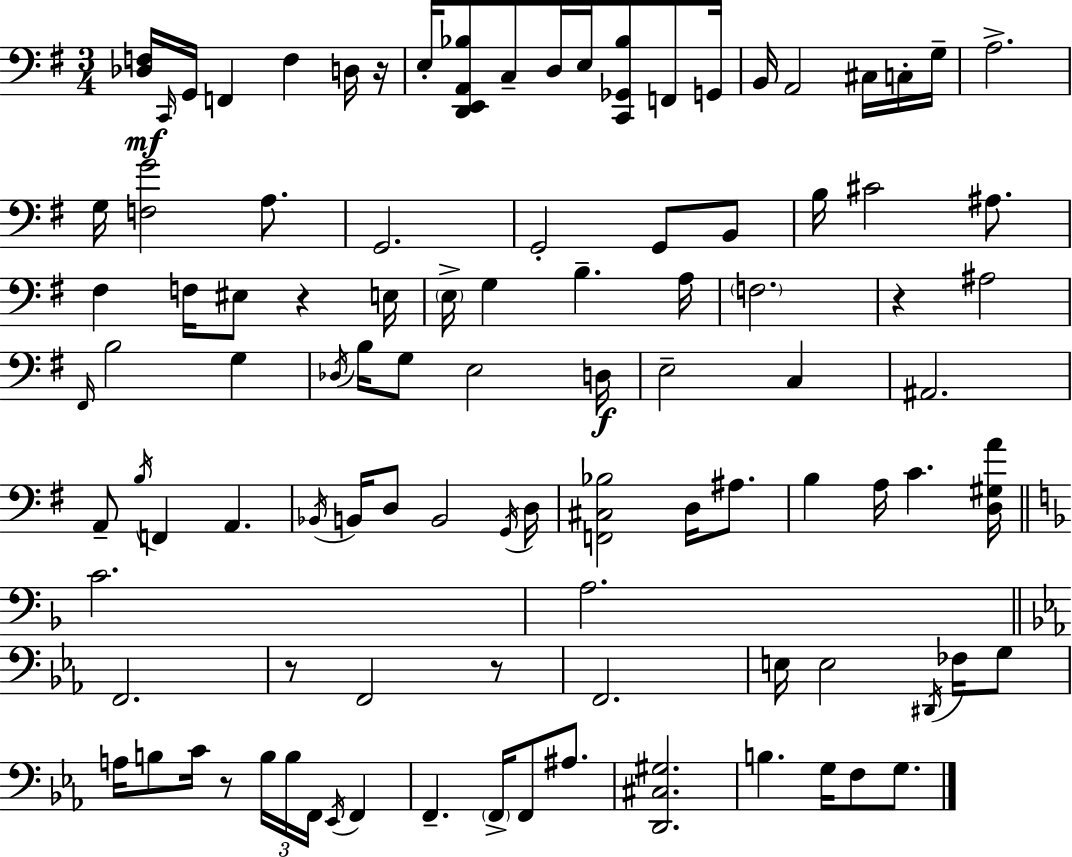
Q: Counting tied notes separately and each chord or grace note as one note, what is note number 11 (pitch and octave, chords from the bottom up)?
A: E3